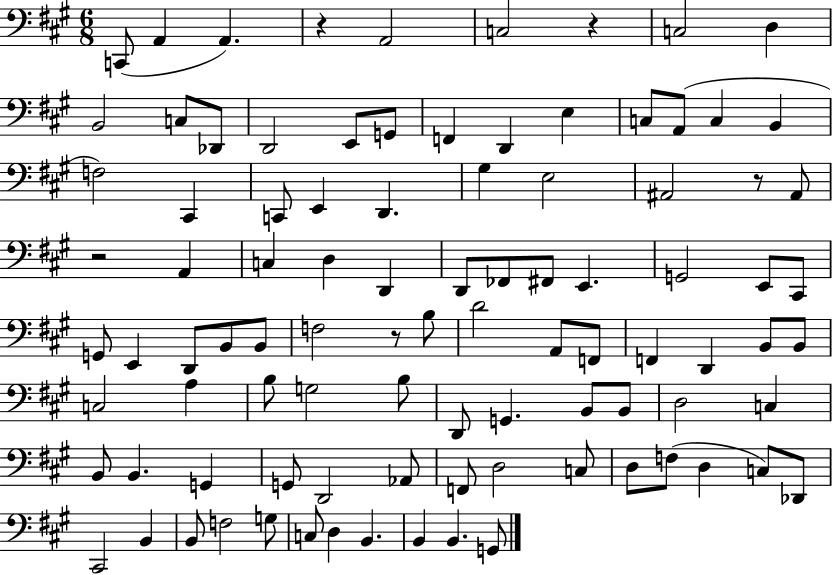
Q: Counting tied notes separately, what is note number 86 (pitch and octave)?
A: D3